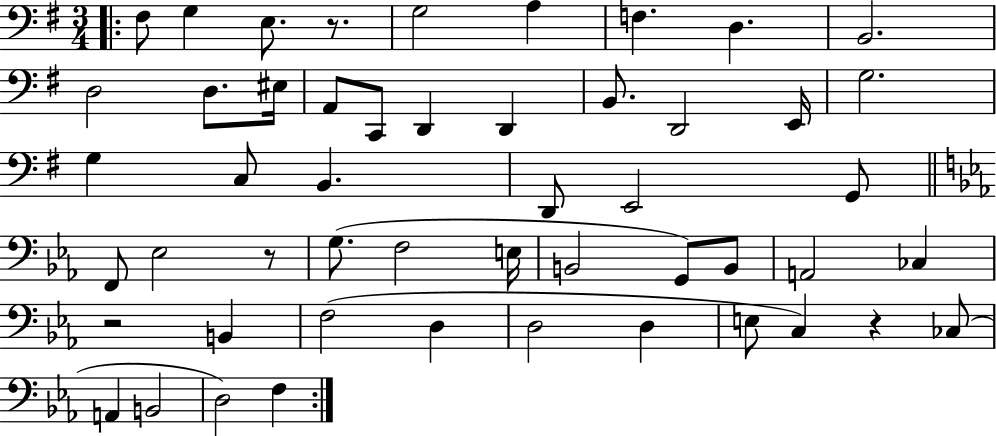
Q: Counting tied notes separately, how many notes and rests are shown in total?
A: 51